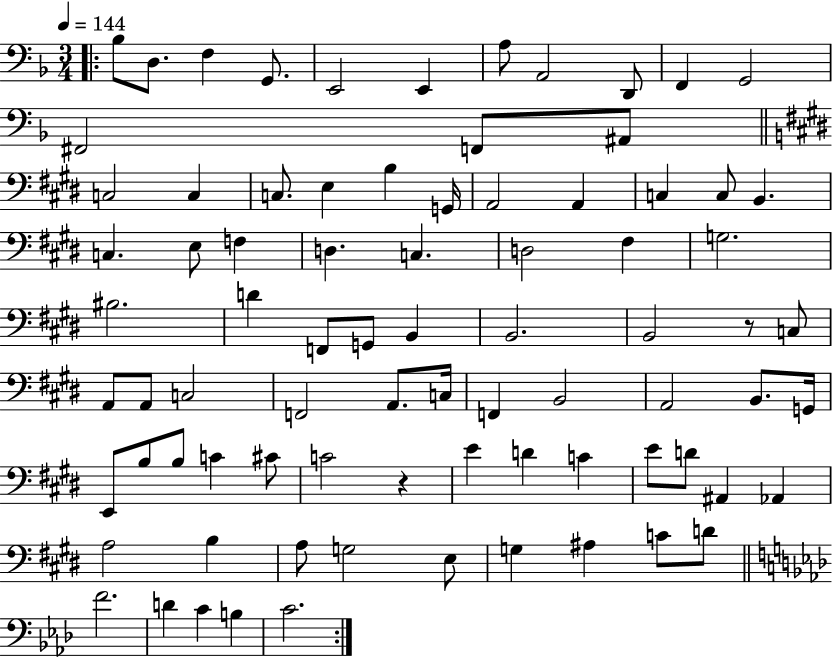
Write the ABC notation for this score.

X:1
T:
M:3/4
L:1/8
Q:1/4=144
K:F clef=bass
|: B, D,3/2 F,2 G,,3/2 | E,,4 E,,2 | A, A,,4 D,, | F,,2 G,,4 |
^F,,4 =F,, ^A,, ||
K:E clef=bass
=C,4 =C,2 | =C,3/2 E,2 B,2 =G,,/2 | A,,4 A,,2 | =C,2 =C, B,,3 |
=C,3 E, =F,2 | =D,3 =C,3 | =D,4 F,2 | =G,6 |
^B,6 | =D2 =F,, =G,, B,,2 | B,,6 | B,,4 z =C, |
A,, A,, =C,4 | =F,,4 A,,3/2 =C,/2 | =F,,2 B,,4 | A,,4 B,,3/2 =G,,/2 |
E,, B, B, =C2 ^C | =C4 z2 | E2 =D2 =C2 | E =D ^A,,2 _A,,2 |
A,4 B,2 | A, =G,4 E, | =G,2 ^A,2 =C =D ||
K:Ab clef=bass
F6 | =D2 C2 =B,2 | C6 :|